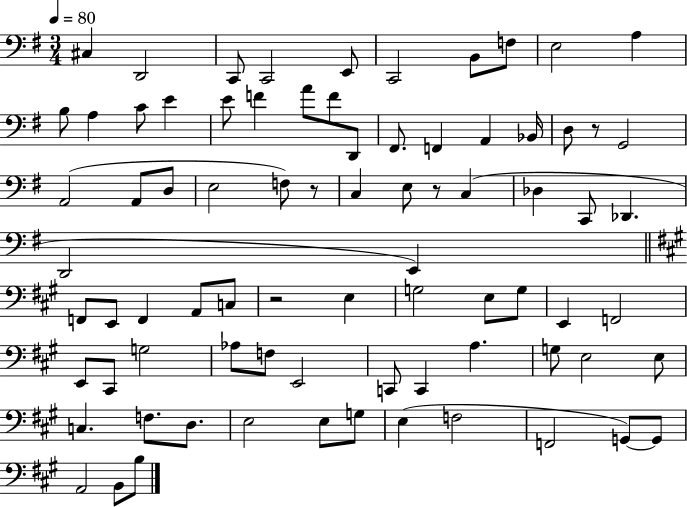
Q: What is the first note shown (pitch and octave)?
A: C#3